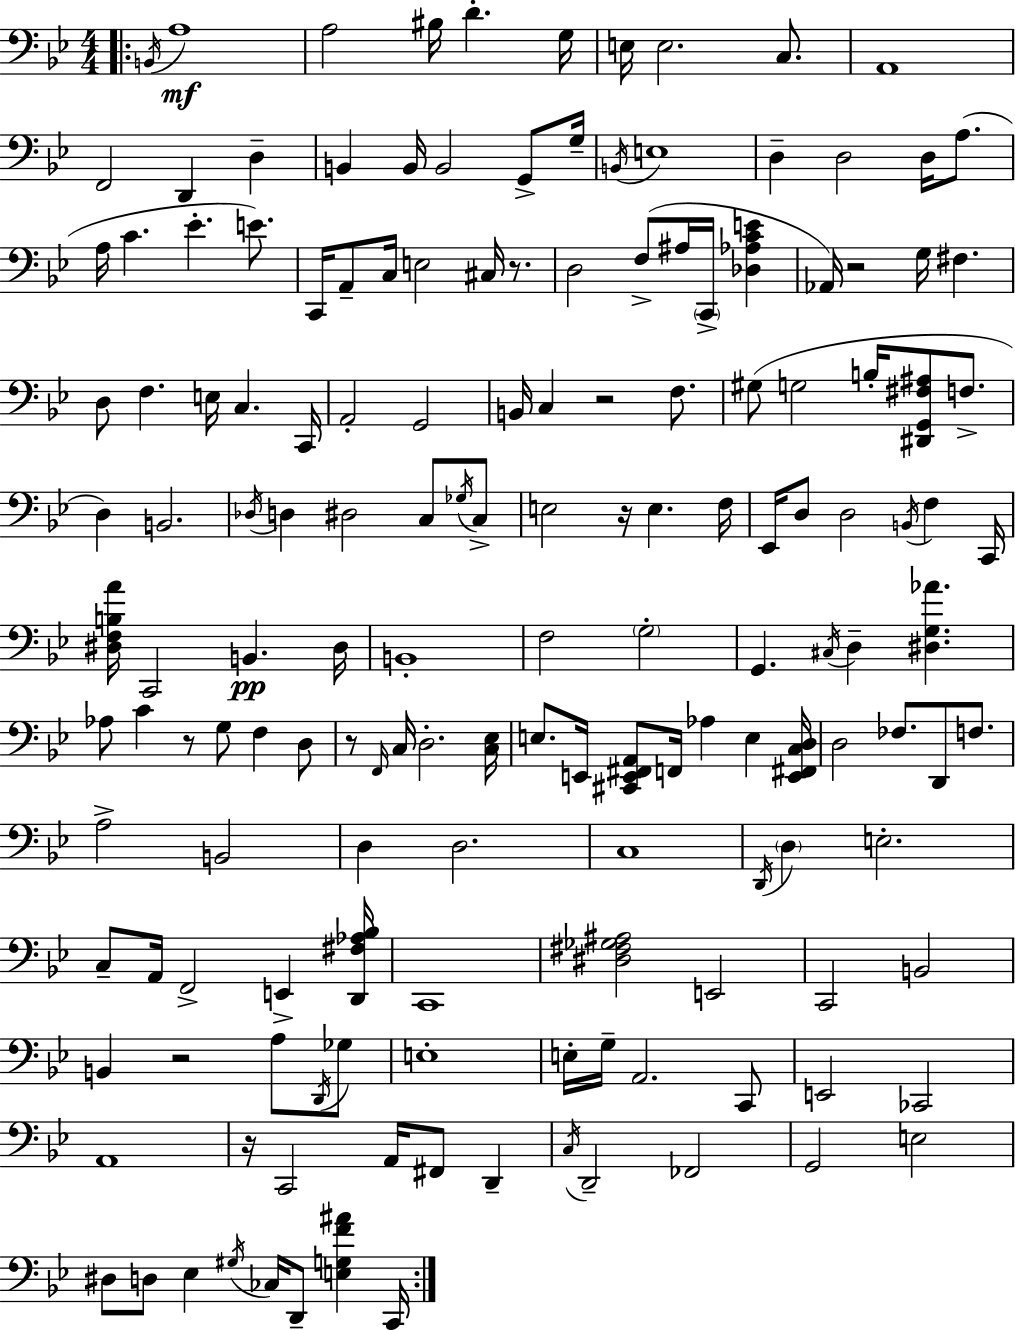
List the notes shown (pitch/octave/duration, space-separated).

{B2/s} A3/w A3/h B#3/s D4/q. G3/s E3/s E3/h. C3/e. A2/w F2/h D2/q D3/q B2/q B2/s B2/h G2/e G3/s {B2/s} E3/w D3/q D3/h D3/s A3/e. A3/s C4/q. Eb4/q. E4/e. C2/s A2/e C3/s E3/h C#3/s R/e. D3/h F3/e A#3/s C2/s [Db3,Ab3,C4,E4]/q Ab2/s R/h G3/s F#3/q. D3/e F3/q. E3/s C3/q. C2/s A2/h G2/h B2/s C3/q R/h F3/e. G#3/e G3/h B3/s [D#2,G2,F#3,A#3]/e F3/e. D3/q B2/h. {Db3/s} D3/q D#3/h C3/e {Gb3/s} C3/e E3/h R/s E3/q. F3/s Eb2/s D3/e D3/h {B2/s} F3/q C2/s [D#3,F3,B3,A4]/s C2/h B2/q. D#3/s B2/w F3/h G3/h G2/q. {C#3/s} D3/q [D#3,G3,Ab4]/q. Ab3/e C4/q R/e G3/e F3/q D3/e R/e {F2/s} C3/s D3/h. [C3,Eb3]/s E3/e. E2/s [C#2,E2,F#2,A2]/e F2/s Ab3/q E3/q [E2,F#2,C3,D3]/s D3/h Fb3/e. D2/e F3/e. A3/h B2/h D3/q D3/h. C3/w {D2/s} D3/q E3/h. C3/e A2/s F2/h E2/q [D2,F#3,Ab3,Bb3]/s C2/w [D#3,F#3,Gb3,A#3]/h E2/h C2/h B2/h B2/q R/h A3/e {D2/s} Gb3/e E3/w E3/s G3/s A2/h. C2/e E2/h Cb2/h A2/w R/s C2/h A2/s F#2/e D2/q {C3/s} D2/h Fb2/h G2/h E3/h D#3/e D3/e Eb3/q {G#3/s} Cb3/s D2/e [E3,G3,F4,A#4]/q C2/s